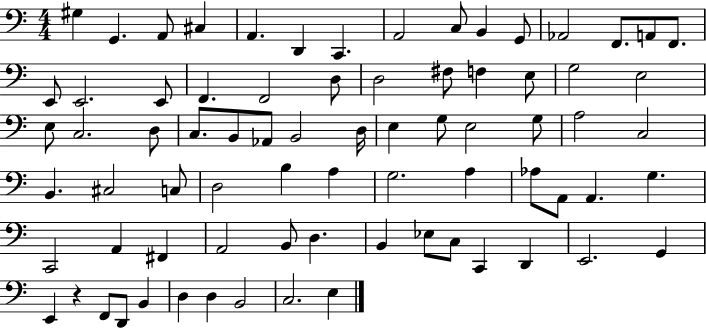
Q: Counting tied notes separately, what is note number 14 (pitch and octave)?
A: A2